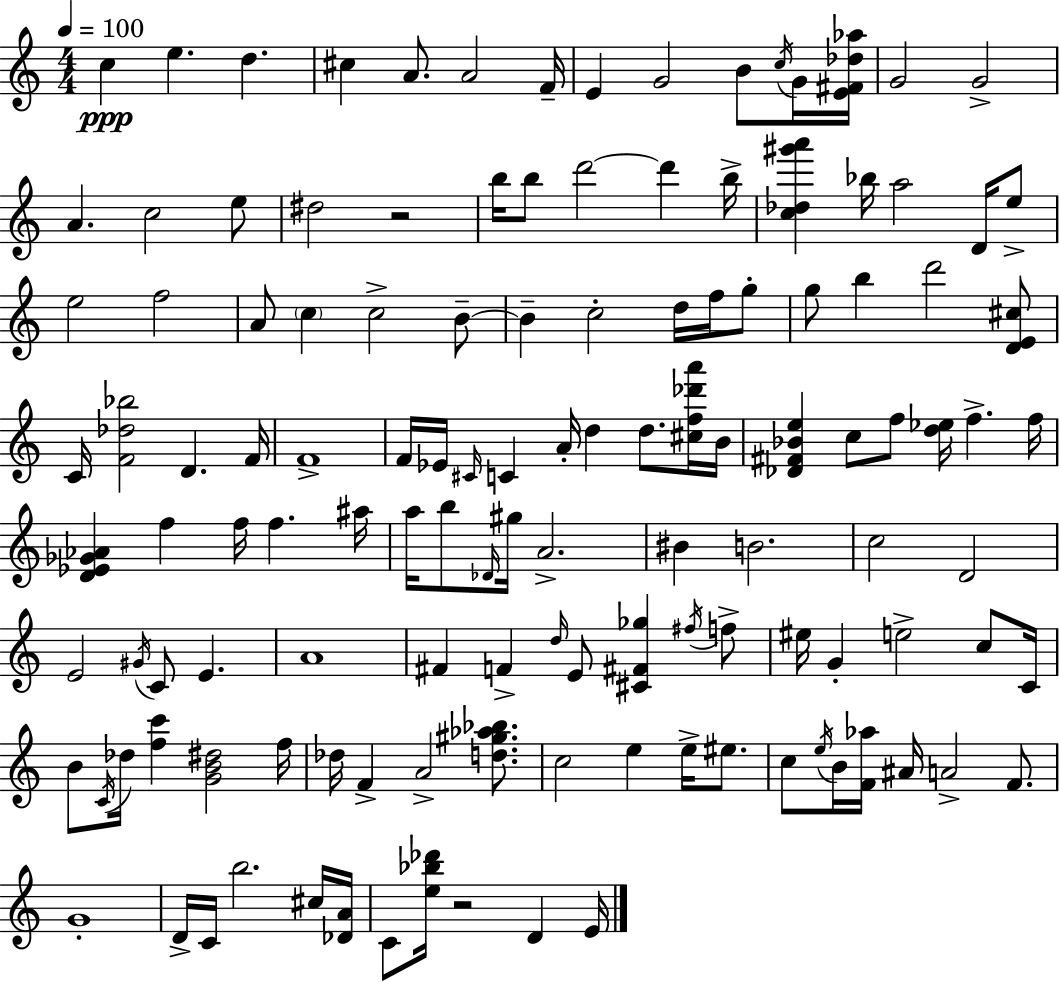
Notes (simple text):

C5/q E5/q. D5/q. C#5/q A4/e. A4/h F4/s E4/q G4/h B4/e {C5/s} G4/s [E4,F#4,Db5,Ab5]/s G4/h G4/h A4/q. C5/h E5/e D#5/h R/h B5/s B5/e D6/h D6/q B5/s [C5,Db5,G#6,A6]/q Bb5/s A5/h D4/s E5/e E5/h F5/h A4/e C5/q C5/h B4/e B4/q C5/h D5/s F5/s G5/e G5/e B5/q D6/h [D4,E4,C#5]/e C4/s [F4,Db5,Bb5]/h D4/q. F4/s F4/w F4/s Eb4/s {C#4/s} C4/q A4/s D5/q D5/e. [C#5,F5,Db6,A6]/s B4/s [Db4,F#4,Bb4,E5]/q C5/e F5/e [D5,Eb5]/s F5/q. F5/s [D4,Eb4,Gb4,Ab4]/q F5/q F5/s F5/q. A#5/s A5/s B5/e {Db4/s} G#5/s A4/h. B#4/q B4/h. C5/h D4/h E4/h {G#4/s} C4/e E4/q. A4/w F#4/q F4/q {D5/s} E4/e [C#4,F#4,Gb5]/q {F#5/s} F5/e E#5/s G4/q E5/h C5/e C4/s B4/e {C4/s} Db5/s [F5,C6]/q [G4,B4,D#5]/h F5/s Db5/s F4/q A4/h [D5,G#5,Ab5,Bb5]/e. C5/h E5/q E5/s E#5/e. C5/e {E5/s} B4/s [F4,Ab5]/s A#4/s A4/h F4/e. G4/w D4/s C4/s B5/h. C#5/s [Db4,A4]/s C4/e [E5,Bb5,Db6]/s R/h D4/q E4/s